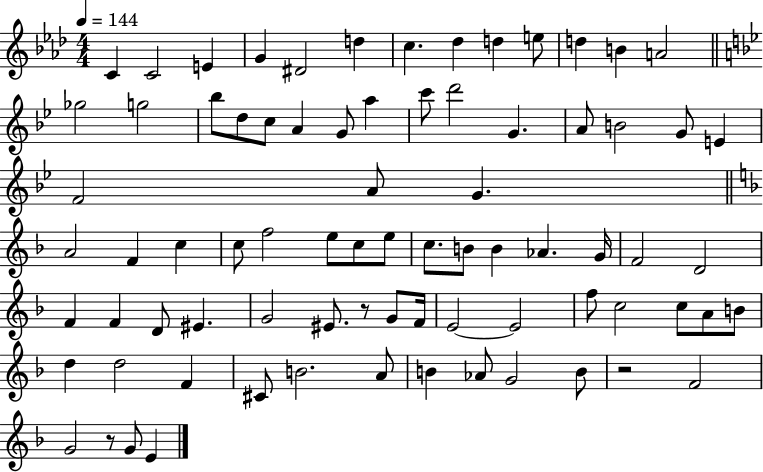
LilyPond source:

{
  \clef treble
  \numericTimeSignature
  \time 4/4
  \key aes \major
  \tempo 4 = 144
  c'4 c'2 e'4 | g'4 dis'2 d''4 | c''4. des''4 d''4 e''8 | d''4 b'4 a'2 | \break \bar "||" \break \key bes \major ges''2 g''2 | bes''8 d''8 c''8 a'4 g'8 a''4 | c'''8 d'''2 g'4. | a'8 b'2 g'8 e'4 | \break f'2 a'8 g'4. | \bar "||" \break \key d \minor a'2 f'4 c''4 | c''8 f''2 e''8 c''8 e''8 | c''8. b'8 b'4 aes'4. g'16 | f'2 d'2 | \break f'4 f'4 d'8 eis'4. | g'2 eis'8. r8 g'8 f'16 | e'2~ e'2 | f''8 c''2 c''8 a'8 b'8 | \break d''4 d''2 f'4 | cis'8 b'2. a'8 | b'4 aes'8 g'2 b'8 | r2 f'2 | \break g'2 r8 g'8 e'4 | \bar "|."
}